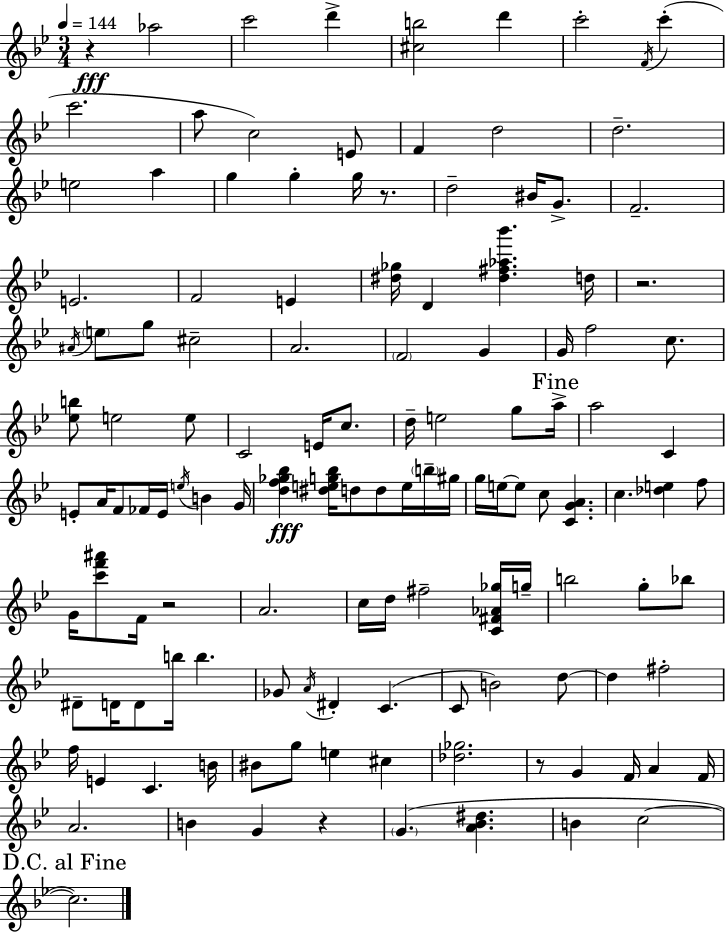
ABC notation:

X:1
T:
M:3/4
L:1/8
Q:1/4=144
K:Gm
!fff!z2 _a4 | c'4 !accent!d'2 | [^c=b]4 d'2 | .c'4 {/F/2} (.c'2 |
c'6 | a c4) =E | F2 d4 | !tenuto!d6 |
=e4 a2 | g2 .g2 g/2 z3/2 | !tenuto!d4 ^B/2 !accent!G3/2 | !tenuto!F6 |
=E6 | F4 =E2 | [^d_g]/2 =D2 [^d^f_ab']3 =d/2 | z6 |
{/^A/2} =e g !tenuto!^c4 | A6 | F4 G2 | G/2 f4 c3/2 |
[e=b] =e4 =e | C4 =E/2 c3/2 | !tenuto!d/2 =e4 g !accent!a/2 "^Fine"| a4 C2 |
.=E A/2 F _F/2 =E/2 {/=e/2} =B2 G/2 | !fff![df_gb]2 [^d=e=gb]/2 =d =d =e/2 !tenuto!=b/2 ^g/2 | g/2 =e/2- =e c [CGA]3 | c3 [_d=e]2 f |
G/2 [c'f'^a'] F/2 z4 | A6 | c/2 d/2 !tenuto!^f4 [C^F_A_g]/2 !tenuto!=g/2 | =b4 .g _b |
!tenuto!^D =D/2 =D =b/2 =b3 | _G {/A/2} .^D2 (C3 | C =B4) d- | d2 .^f4 |
f/2 =E2 C3 =B/2 | ^B g =e2 ^c2 | [_d_g]6 | z G2 F/2 A2 F/2 |
A6 | =B2 G2 z2 | (G3 [AB^d]3 | =B2 c4- |
c6) "^D.C. al Fine"|]